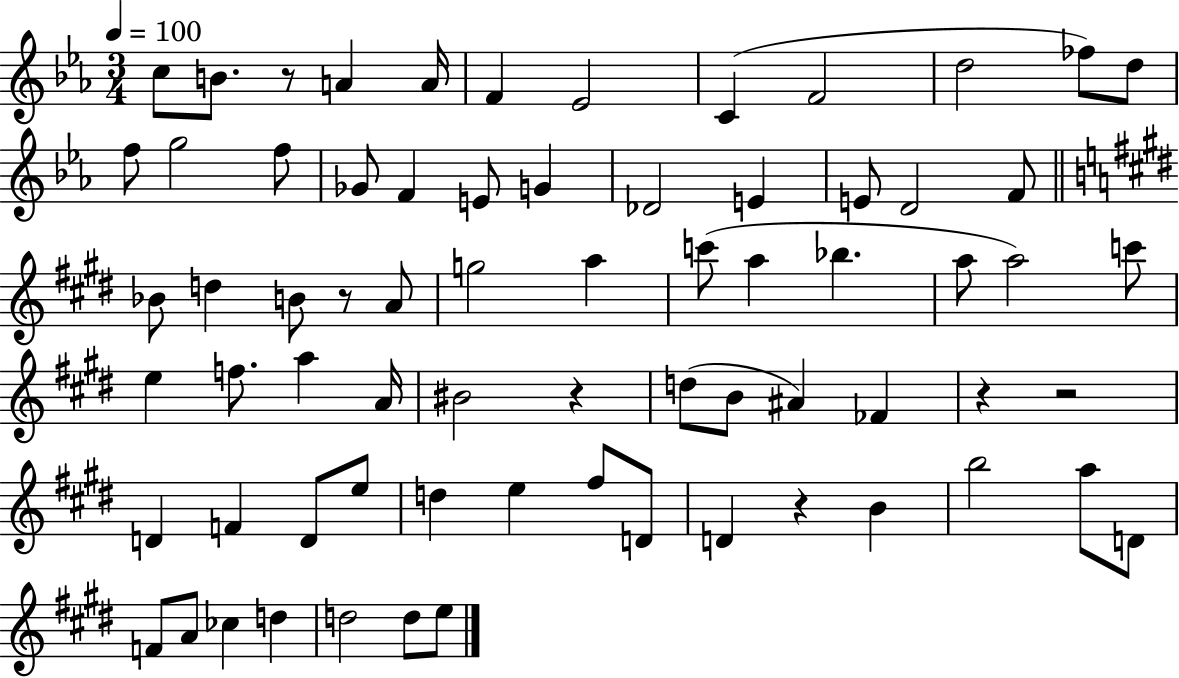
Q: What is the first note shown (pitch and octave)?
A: C5